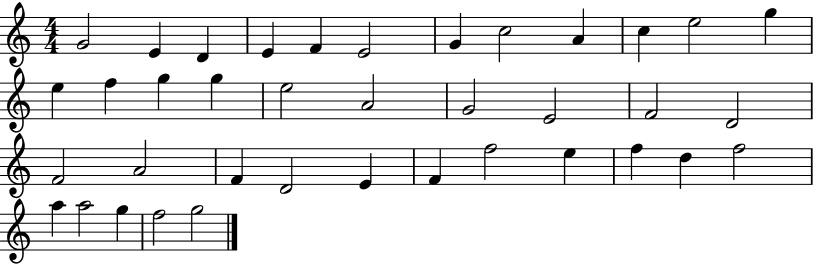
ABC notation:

X:1
T:
M:4/4
L:1/8
K:C
G4 E2 D2 | E2 F2 E4 | G2 c4 A2 | c2 e4 g2 |
e2 f2 g2 g2 | e4 A4 | G4 E4 | F4 D4 |
F4 A4 | F2 D4 E2 | F2 f4 e2 | f2 d2 f4 |
a2 a4 g2 | f4 g4 |]